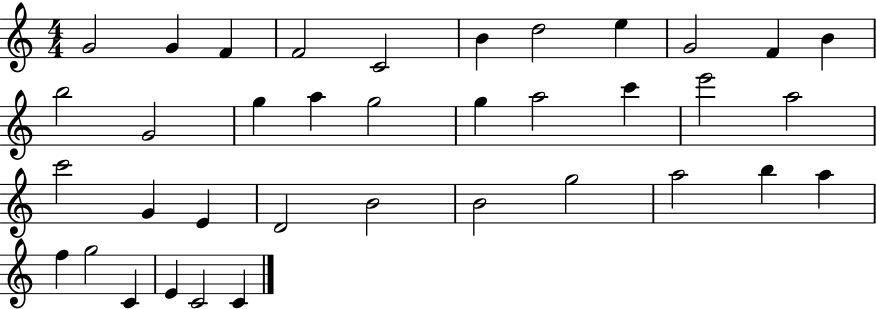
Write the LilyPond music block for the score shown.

{
  \clef treble
  \numericTimeSignature
  \time 4/4
  \key c \major
  g'2 g'4 f'4 | f'2 c'2 | b'4 d''2 e''4 | g'2 f'4 b'4 | \break b''2 g'2 | g''4 a''4 g''2 | g''4 a''2 c'''4 | e'''2 a''2 | \break c'''2 g'4 e'4 | d'2 b'2 | b'2 g''2 | a''2 b''4 a''4 | \break f''4 g''2 c'4 | e'4 c'2 c'4 | \bar "|."
}